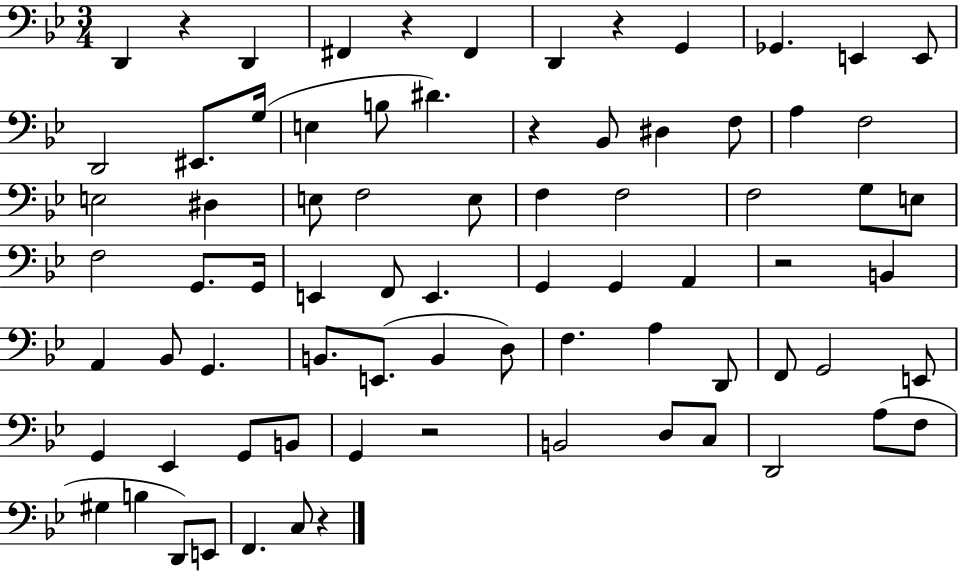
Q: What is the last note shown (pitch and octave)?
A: C3